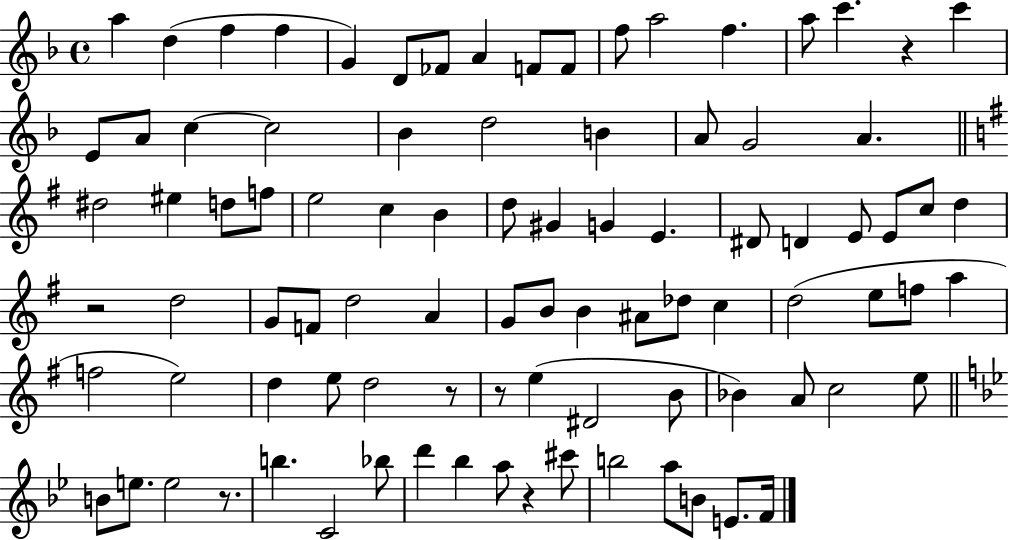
A5/q D5/q F5/q F5/q G4/q D4/e Fb4/e A4/q F4/e F4/e F5/e A5/h F5/q. A5/e C6/q. R/q C6/q E4/e A4/e C5/q C5/h Bb4/q D5/h B4/q A4/e G4/h A4/q. D#5/h E#5/q D5/e F5/e E5/h C5/q B4/q D5/e G#4/q G4/q E4/q. D#4/e D4/q E4/e E4/e C5/e D5/q R/h D5/h G4/e F4/e D5/h A4/q G4/e B4/e B4/q A#4/e Db5/e C5/q D5/h E5/e F5/e A5/q F5/h E5/h D5/q E5/e D5/h R/e R/e E5/q D#4/h B4/e Bb4/q A4/e C5/h E5/e B4/e E5/e. E5/h R/e. B5/q. C4/h Bb5/e D6/q Bb5/q A5/e R/q C#6/e B5/h A5/e B4/e E4/e. F4/s